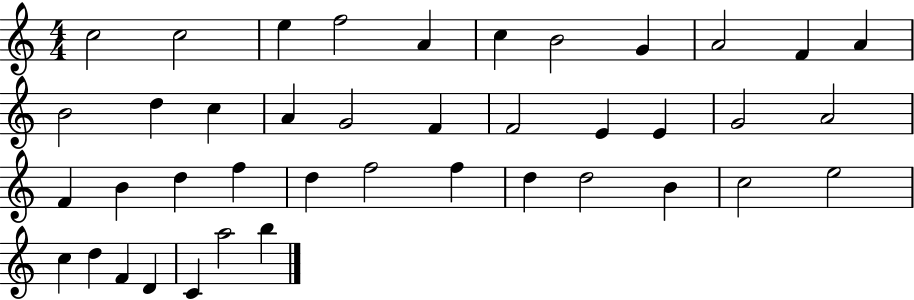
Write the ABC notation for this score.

X:1
T:
M:4/4
L:1/8
K:C
c4 c4 | e2 f4 A2 | c2 B4 G2 | A4 F2 A2 |
B4 d2 c2 | A2 G4 F2 | F4 E2 E2 | G4 A4 |
F2 B2 d2 f2 | d2 f4 f2 | d2 d4 B2 | c4 e4 |
c2 d2 F2 D2 | C2 a4 b2 |]